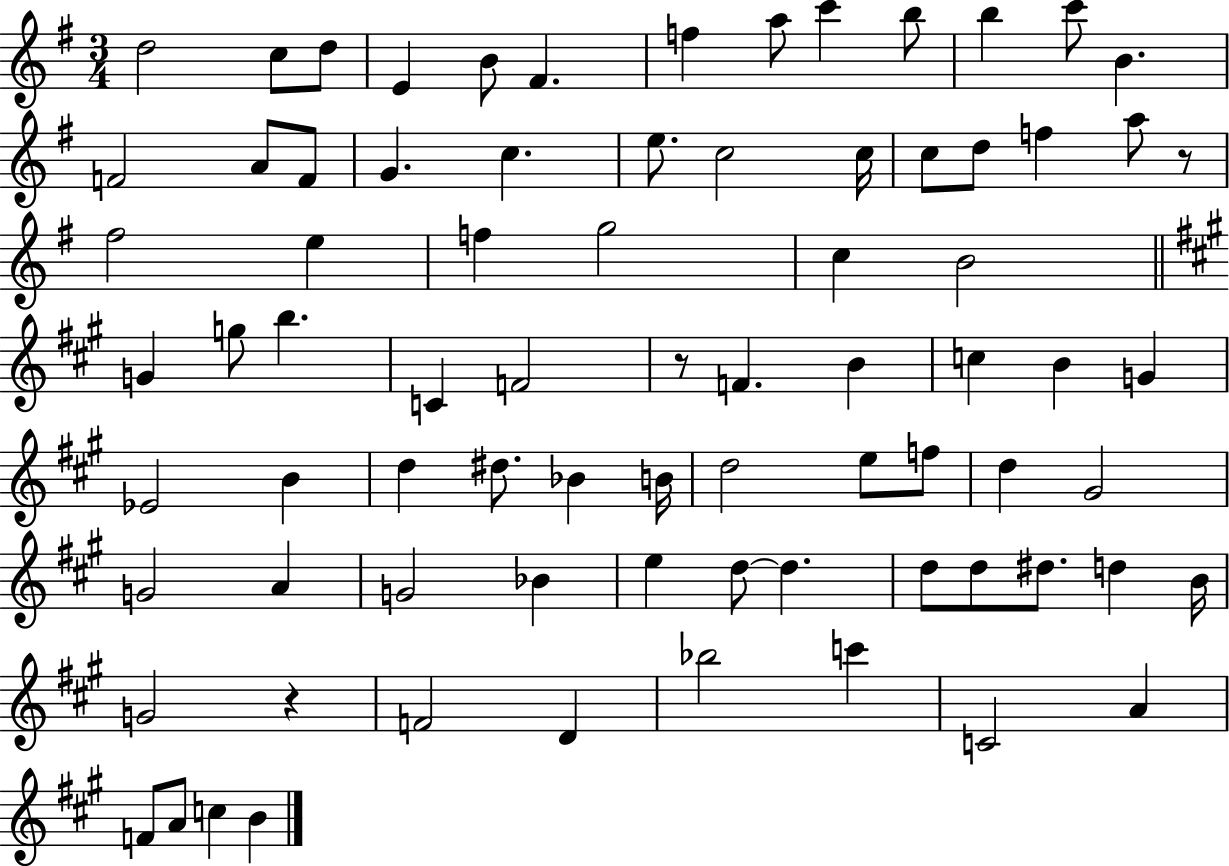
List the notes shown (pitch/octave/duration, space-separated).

D5/h C5/e D5/e E4/q B4/e F#4/q. F5/q A5/e C6/q B5/e B5/q C6/e B4/q. F4/h A4/e F4/e G4/q. C5/q. E5/e. C5/h C5/s C5/e D5/e F5/q A5/e R/e F#5/h E5/q F5/q G5/h C5/q B4/h G4/q G5/e B5/q. C4/q F4/h R/e F4/q. B4/q C5/q B4/q G4/q Eb4/h B4/q D5/q D#5/e. Bb4/q B4/s D5/h E5/e F5/e D5/q G#4/h G4/h A4/q G4/h Bb4/q E5/q D5/e D5/q. D5/e D5/e D#5/e. D5/q B4/s G4/h R/q F4/h D4/q Bb5/h C6/q C4/h A4/q F4/e A4/e C5/q B4/q